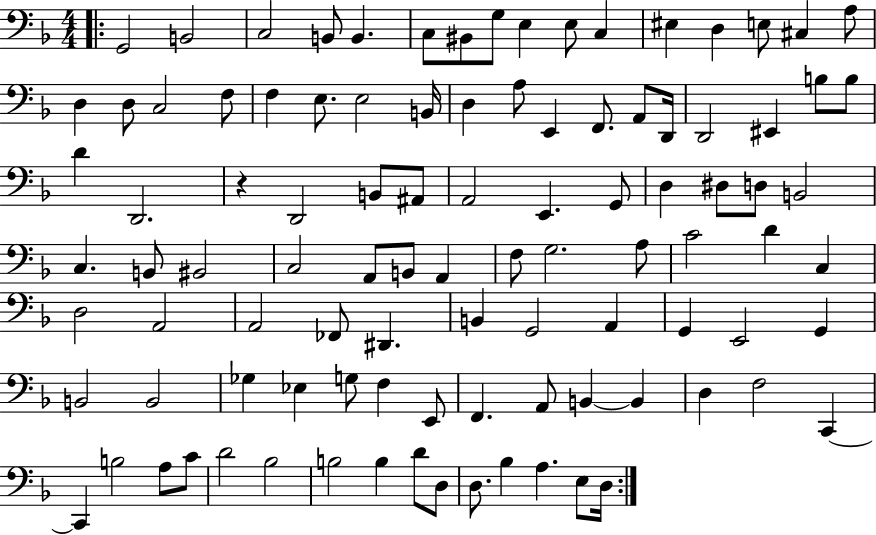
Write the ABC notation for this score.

X:1
T:
M:4/4
L:1/8
K:F clef=bass
|: G,,4 =B,,4 | C,4 =B,, =B,,3 | C, ^B,, G, E,2 E, C,2 | ^E,2 D,2 =E, ^C,2 A, |
D,2 D, C,4 F, | F,2 E,3/2 E,4 =B,,/2 | D,2 A, E,,2 F,,3/2 A,, D,,/2 | D,,4 ^E,,2 =B, =B, |
D2 D,,6 | z2 D,,4 =B,, ^A,, | A,,4 E,,3 G,, | D,2 ^D, =D, =B,,4 |
C,3 =B,, ^B,,4 | C,4 A,, =B,, A,,2 | F, G,6 A, | C4 D2 C,2 |
D,4 A,,4 | A,,4 _F,, ^D,,3 | =B,,2 G,,4 A,,2 | G,,2 E,,4 G,,2 |
=B,,4 =B,,4 | _G,2 _E,2 =G, F,2 =E,, | F,,3 A,, =B,,2- =B,,2 | D,2 F,4 C,,2- |
C,,2 =B,4 A, C | D4 B,4 | =B,4 =B,2 D D, | D,3/2 B,2 A,3 E, D,/2 :|